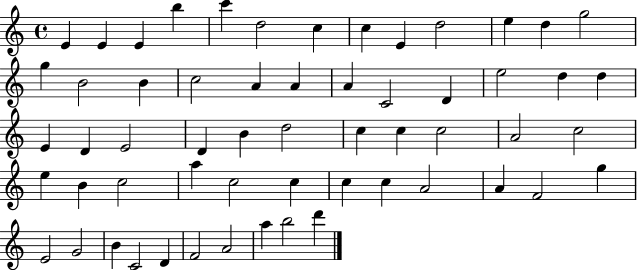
{
  \clef treble
  \time 4/4
  \defaultTimeSignature
  \key c \major
  e'4 e'4 e'4 b''4 | c'''4 d''2 c''4 | c''4 e'4 d''2 | e''4 d''4 g''2 | \break g''4 b'2 b'4 | c''2 a'4 a'4 | a'4 c'2 d'4 | e''2 d''4 d''4 | \break e'4 d'4 e'2 | d'4 b'4 d''2 | c''4 c''4 c''2 | a'2 c''2 | \break e''4 b'4 c''2 | a''4 c''2 c''4 | c''4 c''4 a'2 | a'4 f'2 g''4 | \break e'2 g'2 | b'4 c'2 d'4 | f'2 a'2 | a''4 b''2 d'''4 | \break \bar "|."
}